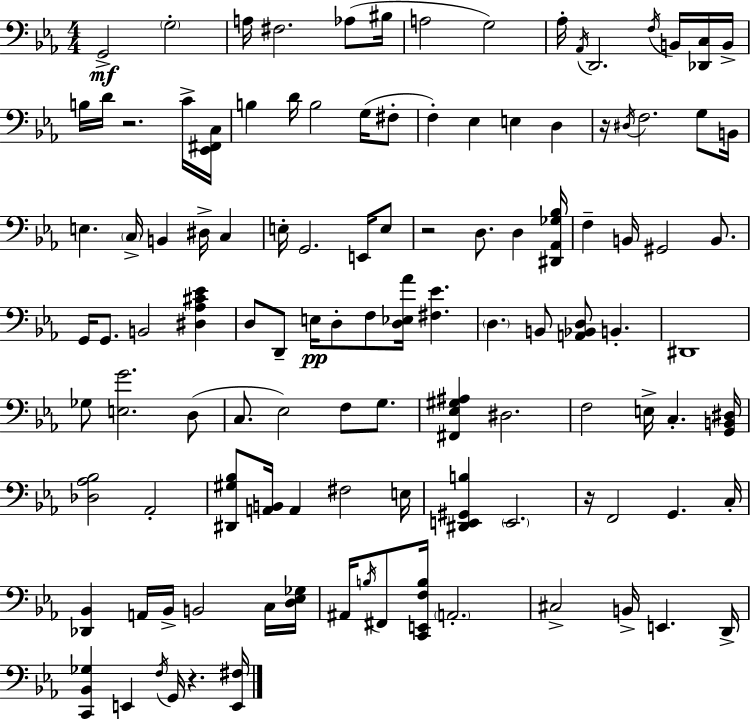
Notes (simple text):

G2/h G3/h A3/s F#3/h. Ab3/e B#3/s A3/h G3/h Ab3/s {Ab2/s} D2/h. {F3/s} B2/s [Db2,C3]/s B2/s B3/s D4/s R/h. C4/s [Eb2,F#2,C3]/s B3/q D4/s B3/h G3/s F#3/e F3/q Eb3/q E3/q D3/q R/s {D#3/s} F3/h. G3/e B2/s E3/q. C3/s B2/q D#3/s C3/q E3/s G2/h. E2/s E3/e R/h D3/e. D3/q [D#2,Ab2,Gb3,Bb3]/s F3/q B2/s G#2/h B2/e. G2/s G2/e. B2/h [D#3,Ab3,C#4,Eb4]/q D3/e D2/e E3/s D3/e F3/e [D3,Eb3,Ab4]/s [F#3,Eb4]/q. D3/q. B2/e [A2,Bb2,D3]/e B2/q. D#2/w Gb3/e [E3,G4]/h. D3/e C3/e. Eb3/h F3/e G3/e. [F#2,Eb3,G#3,A#3]/q D#3/h. F3/h E3/s C3/q. [G2,B2,D#3]/s [Db3,Ab3,Bb3]/h Ab2/h [D#2,G#3,Bb3]/e [A2,B2]/s A2/q F#3/h E3/s [D#2,E2,G#2,B3]/q E2/h. R/s F2/h G2/q. C3/s [Db2,Bb2]/q A2/s Bb2/s B2/h C3/s [D3,Eb3,Gb3]/s A#2/s {B3/s} F#2/e [C2,E2,F3,B3]/s A2/h. C#3/h B2/s E2/q. D2/s [C2,Bb2,Gb3]/q E2/q {F3/s} G2/s R/q. [E2,F#3]/s